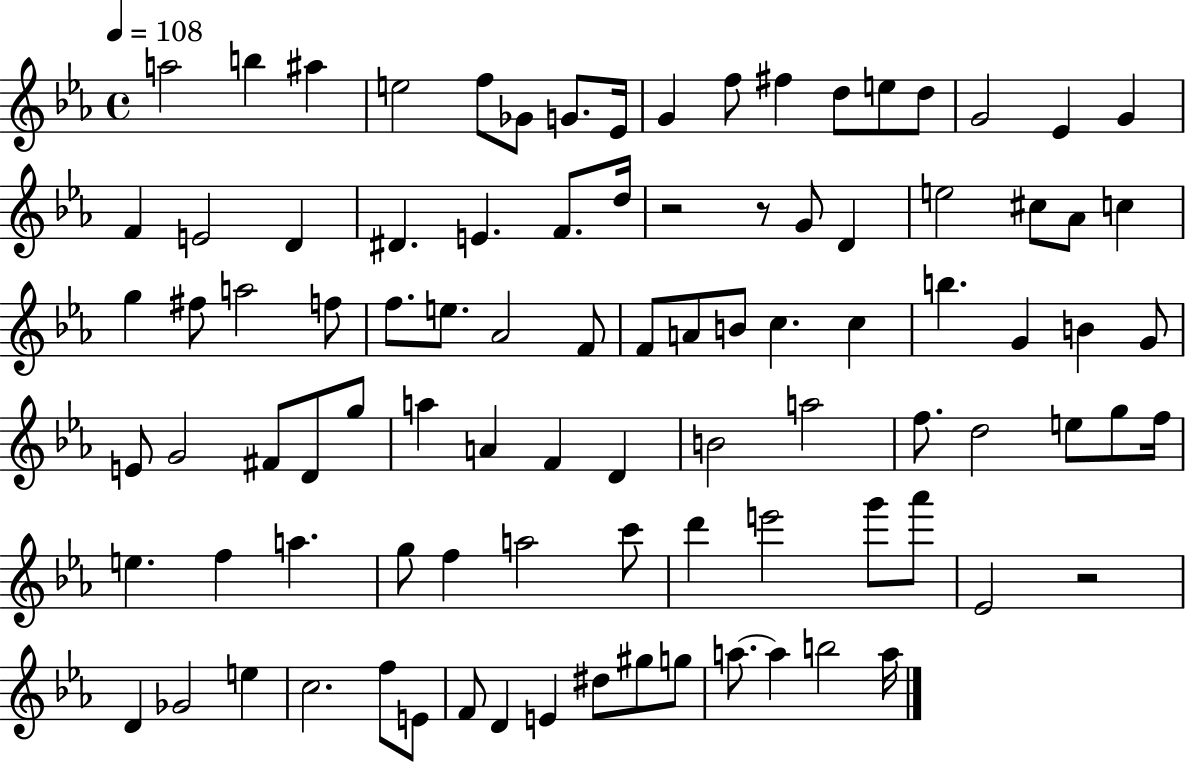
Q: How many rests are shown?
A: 3